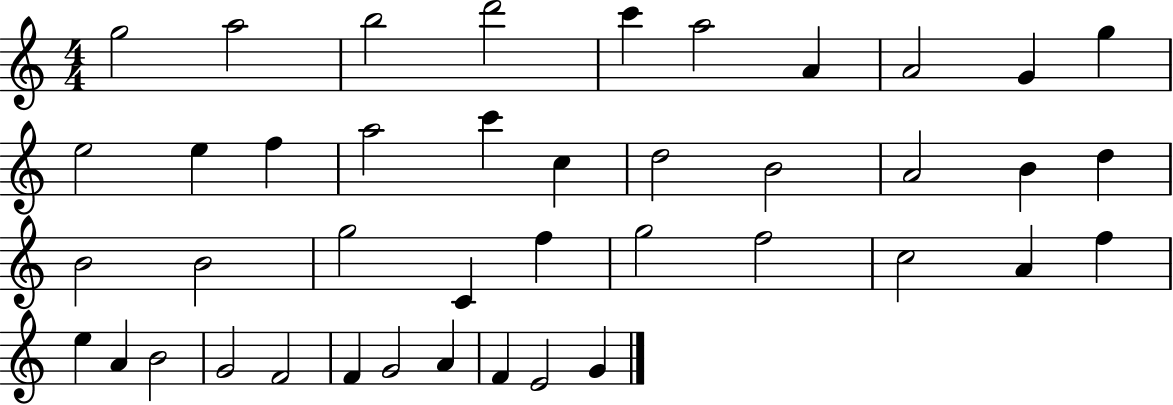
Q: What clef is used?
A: treble